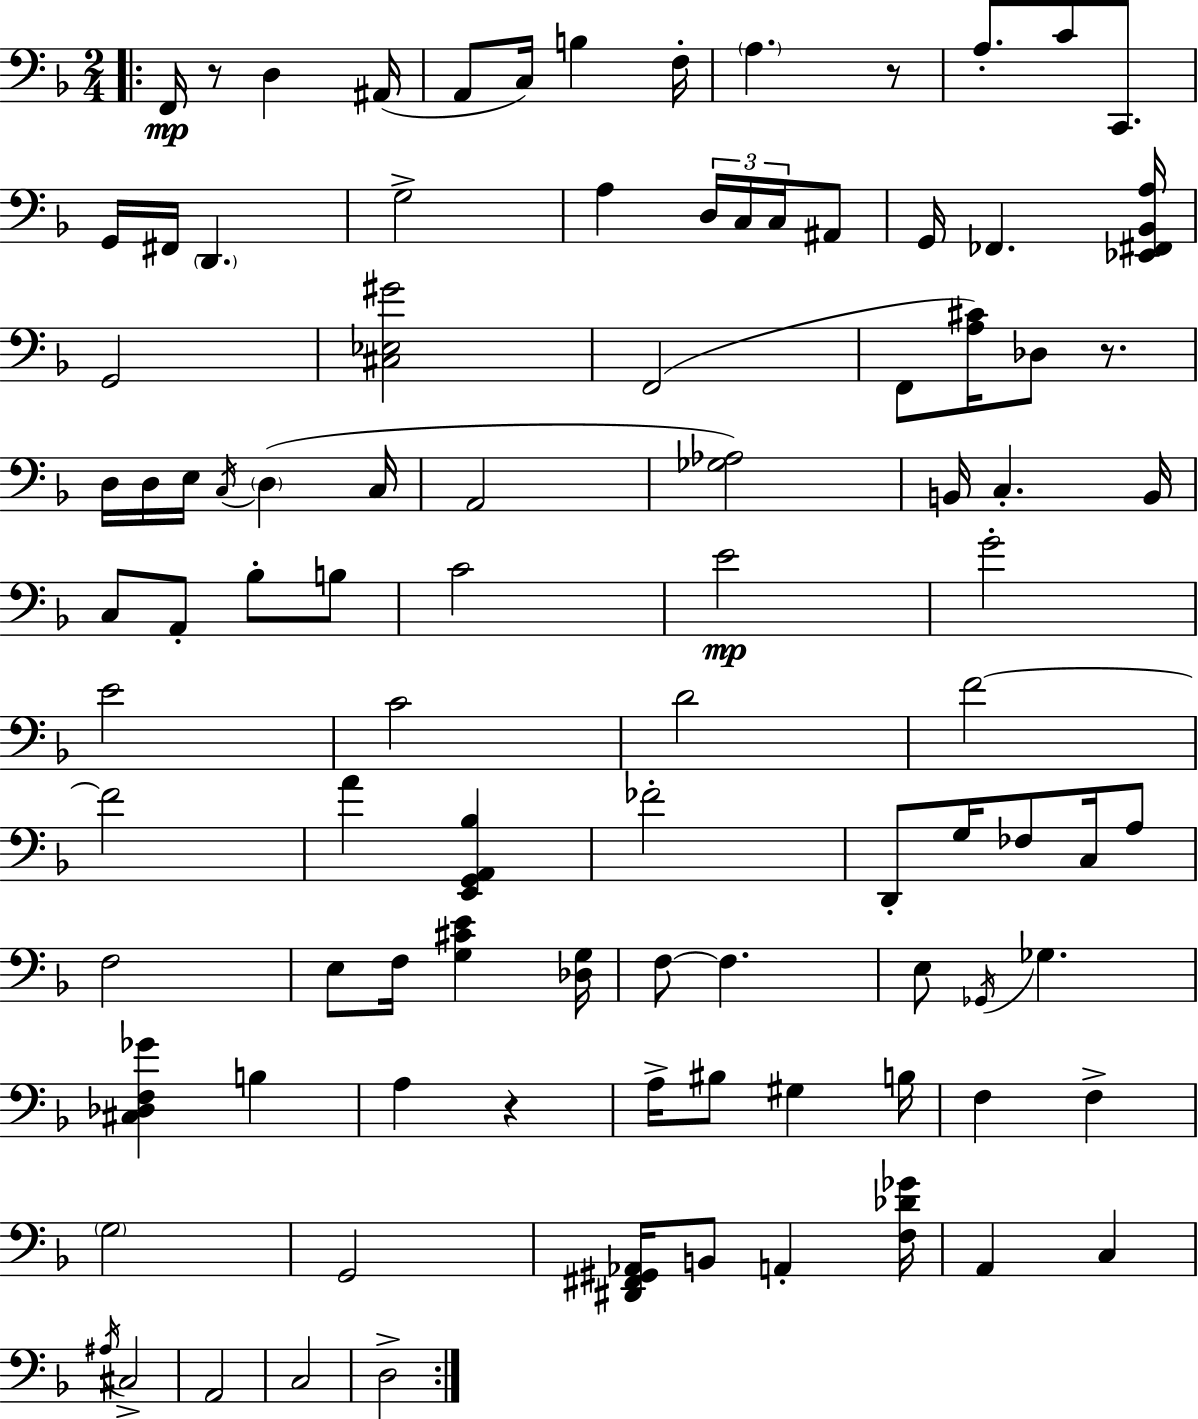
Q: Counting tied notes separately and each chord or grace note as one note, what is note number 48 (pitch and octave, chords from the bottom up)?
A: E4